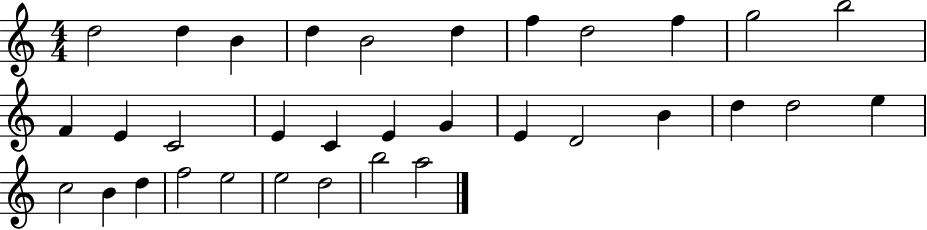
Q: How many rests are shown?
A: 0